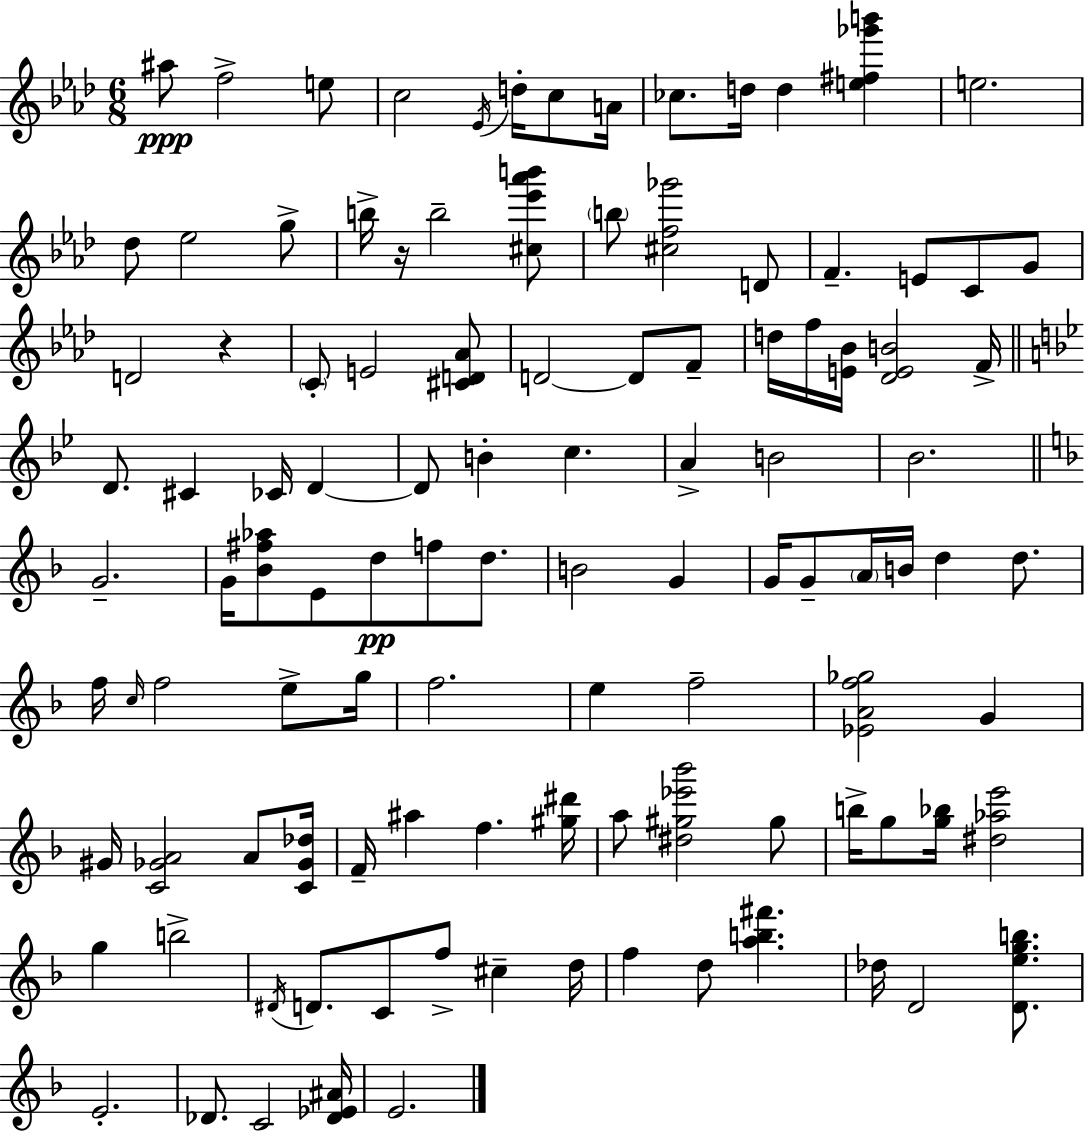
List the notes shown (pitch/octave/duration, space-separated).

A#5/e F5/h E5/e C5/h {Eb4/s} D5/s C5/e A4/s Cb5/e. D5/s D5/q [E5,F#5,Gb6,B6]/q E5/h. Db5/e Eb5/h G5/e B5/s R/s B5/h [C#5,Eb6,Ab6,B6]/e B5/e [C#5,F5,Gb6]/h D4/e F4/q. E4/e C4/e G4/e D4/h R/q C4/e E4/h [C#4,D4,Ab4]/e D4/h D4/e F4/e D5/s F5/s [E4,Bb4]/s [Db4,E4,B4]/h F4/s D4/e. C#4/q Cb4/s D4/q D4/e B4/q C5/q. A4/q B4/h Bb4/h. G4/h. G4/s [Bb4,F#5,Ab5]/e E4/e D5/e F5/e D5/e. B4/h G4/q G4/s G4/e A4/s B4/s D5/q D5/e. F5/s {C5/s} F5/h E5/e G5/s F5/h. E5/q F5/h [Eb4,A4,F5,Gb5]/h G4/q G#4/s [C4,Gb4,A4]/h A4/e [C4,Gb4,Db5]/s F4/s A#5/q F5/q. [G#5,D#6]/s A5/e [D#5,G#5,Eb6,Bb6]/h G#5/e B5/s G5/e [G5,Bb5]/s [D#5,Ab5,E6]/h G5/q B5/h {D#4/s} D4/e. C4/e F5/e C#5/q D5/s F5/q D5/e [A5,B5,F#6]/q. Db5/s D4/h [D4,E5,G5,B5]/e. E4/h. Db4/e. C4/h [Db4,Eb4,A#4]/s E4/h.